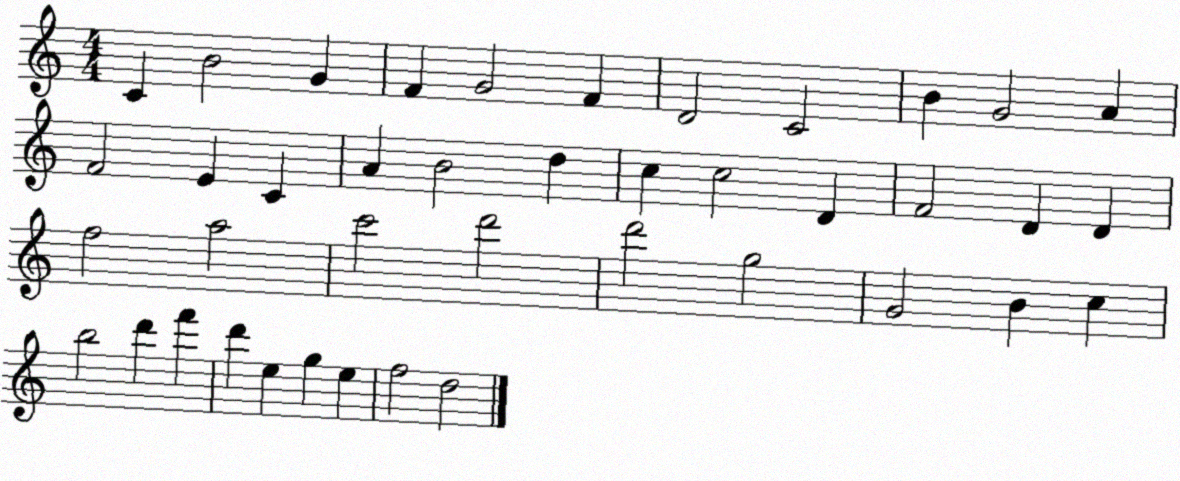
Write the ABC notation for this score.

X:1
T:
M:4/4
L:1/8
K:C
C2 B4 G2 | F2 G4 F2 | D4 C4 | B2 G4 A2 |
F4 E2 C2 | A2 B4 d2 | c2 c4 D2 | F4 D2 D2 |
f4 a4 | c'4 d'4 | d'4 g4 | G4 B2 c2 |
b4 d'2 f'2 | d'2 e2 g2 e2 | f4 d4 |]